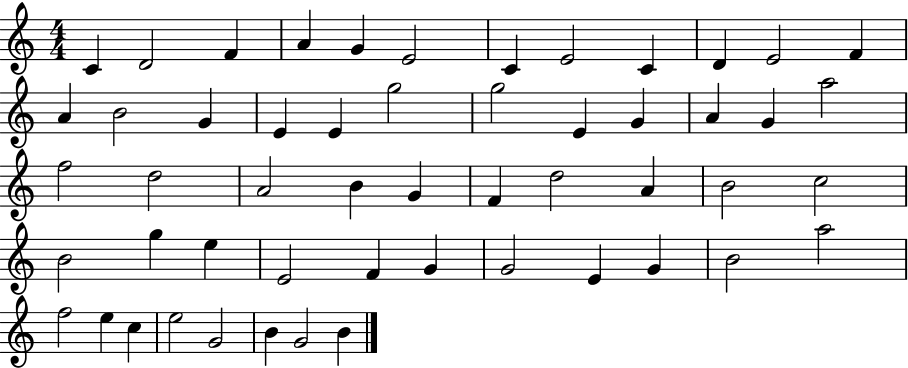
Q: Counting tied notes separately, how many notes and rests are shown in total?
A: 53